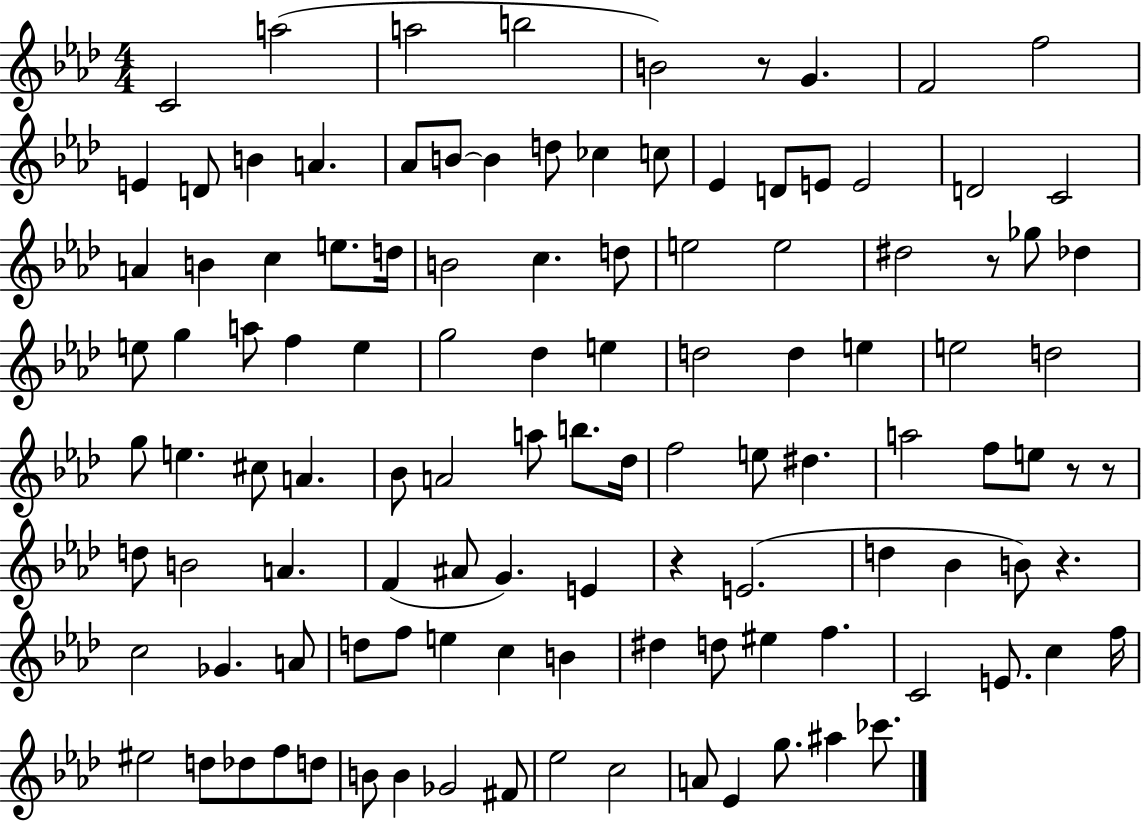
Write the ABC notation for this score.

X:1
T:
M:4/4
L:1/8
K:Ab
C4 (=a4 | =a4 =b4 | =B4) z G3 | F4 f4 |
=E2 =D =B2 =A3 | A =B- =B2 =d _c2 =c | E2 =D =E =E4 | =D4 C4 |
=A2 =B2 c2 =e3/2 =d/2 | =B4 c3 =d | =e4 =e4 | ^d4 z _g _d2 |
=e g2 =a f2 =e2 | g4 d2 =e2 | =d4 =d2 =e2 | =e4 =d4 |
g =e3 ^c =A3 | B =A4 =a =b3/2 d/2 | f4 =e ^d3 | =a4 f =e z z |
=d =B4 =A3 | (F2 ^A G3) =E2 | z2 (=E6 | =d2 B2 =B) z3 |
c4 _G3 =A | =d f =e2 c2 =B2 | ^d2 =d ^e2 f3 | C4 =E3/2 c2 f/2 |
^e4 =d _d f =d | =B =B2 _G4 ^F | e4 c4 | =A E2 g3/2 ^a2 _c'3/2 |]